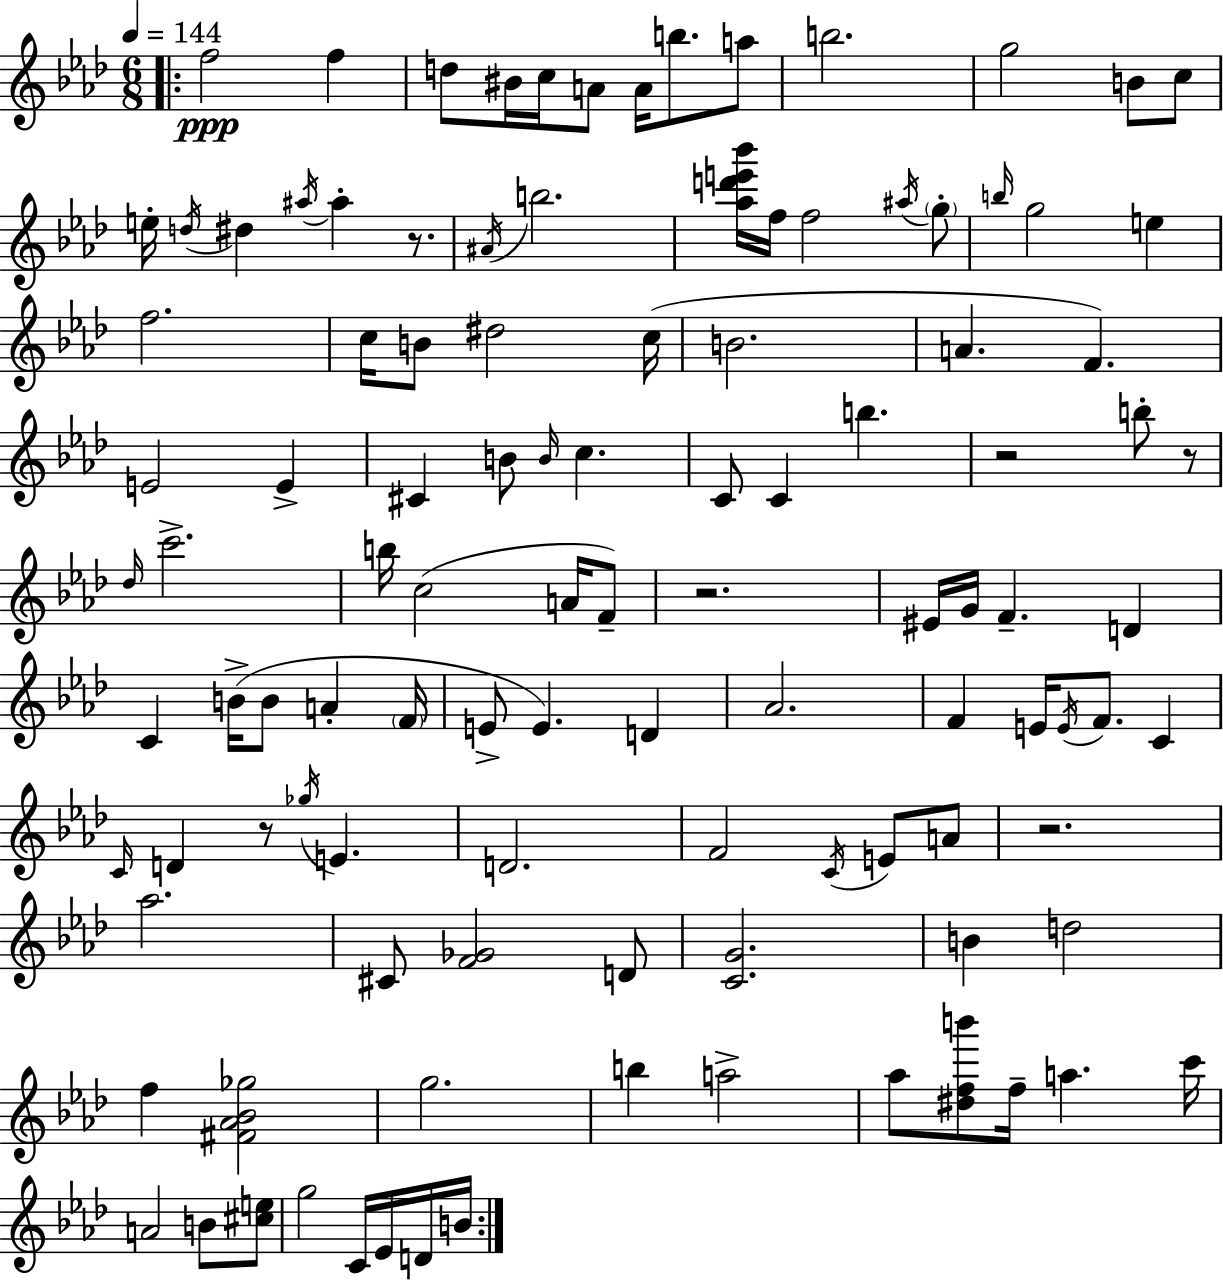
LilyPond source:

{
  \clef treble
  \numericTimeSignature
  \time 6/8
  \key aes \major
  \tempo 4 = 144
  \repeat volta 2 { \bar ".|:" f''2\ppp f''4 | d''8 bis'16 c''16 a'8 a'16 b''8. a''8 | b''2. | g''2 b'8 c''8 | \break e''16-. \acciaccatura { d''16 } dis''4 \acciaccatura { ais''16 } ais''4-. r8. | \acciaccatura { ais'16 } b''2. | <aes'' d''' e''' bes'''>16 f''16 f''2 \acciaccatura { ais''16 } \parenthesize g''8-. | \grace { b''16 } g''2 e''4 | \break f''2. | c''16 b'8 dis''2 c''16( | b'2. | a'4. f'4.) | \break e'2 e'4-> | cis'4 b'8 \grace { b'16 } c''4. | c'8 c'4 b''4. | r2 b''8-. r8 | \break \grace { des''16 } c'''2.-> | b''16 c''2( a'16 f'8--) | r2. | eis'16 g'16 f'4.-- d'4 | \break c'4 b'16->( b'8 a'4-. \parenthesize f'16 | e'8-> e'4.) d'4 | aes'2. | f'4 e'16 \acciaccatura { e'16 } f'8. c'4 | \break \grace { c'16 } d'4 r8 \acciaccatura { ges''16 } e'4. | d'2. | f'2 \acciaccatura { c'16 } e'8 a'8 | r2. | \break aes''2. | cis'8 <f' ges'>2 d'8 | <c' g'>2. | b'4 d''2 | \break f''4 <fis' aes' bes' ges''>2 | g''2. | b''4 a''2-> | aes''8 <dis'' f'' b'''>8 f''16-- a''4. c'''16 | \break a'2 b'8 <cis'' e''>8 | g''2 c'16 ees'16 d'16 b'16 | }
}